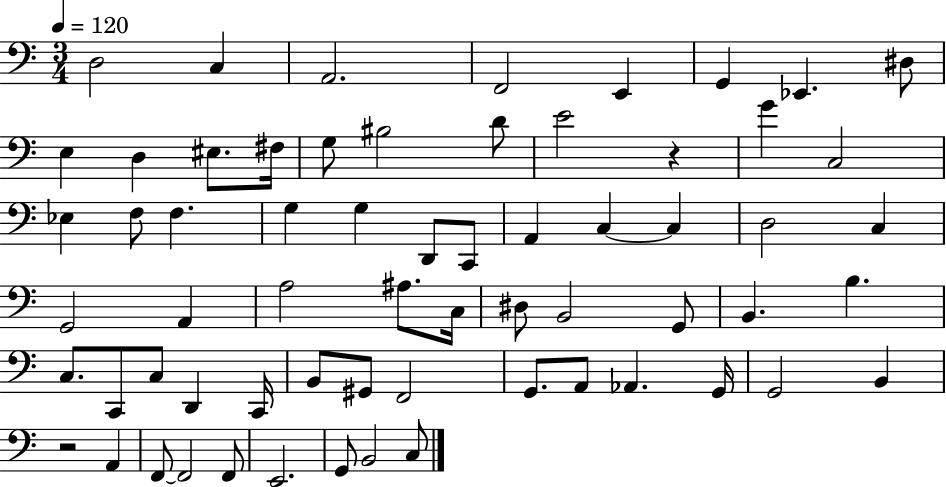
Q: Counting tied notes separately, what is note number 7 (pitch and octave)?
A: Eb2